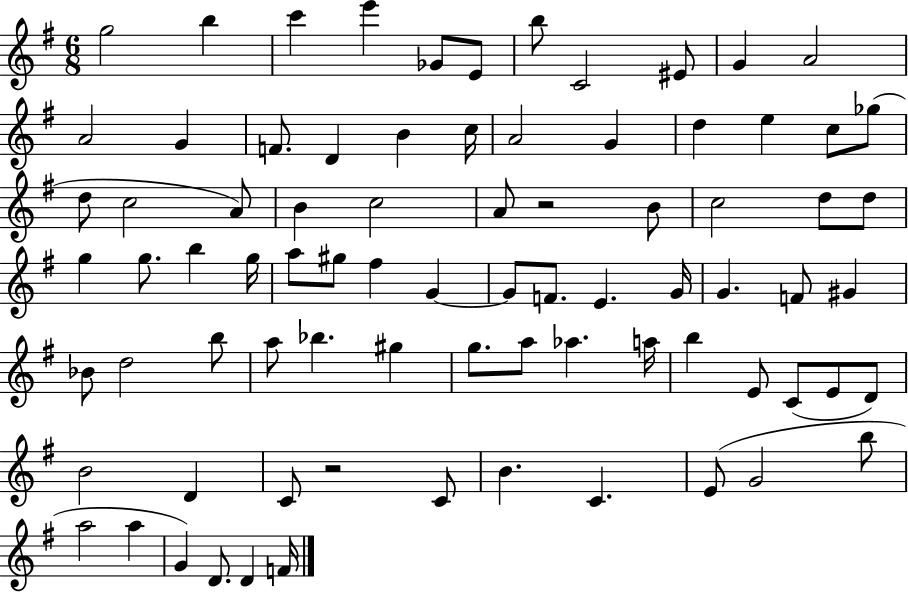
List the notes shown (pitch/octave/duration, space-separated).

G5/h B5/q C6/q E6/q Gb4/e E4/e B5/e C4/h E#4/e G4/q A4/h A4/h G4/q F4/e. D4/q B4/q C5/s A4/h G4/q D5/q E5/q C5/e Gb5/e D5/e C5/h A4/e B4/q C5/h A4/e R/h B4/e C5/h D5/e D5/e G5/q G5/e. B5/q G5/s A5/e G#5/e F#5/q G4/q G4/e F4/e. E4/q. G4/s G4/q. F4/e G#4/q Bb4/e D5/h B5/e A5/e Bb5/q. G#5/q G5/e. A5/e Ab5/q. A5/s B5/q E4/e C4/e E4/e D4/e B4/h D4/q C4/e R/h C4/e B4/q. C4/q. E4/e G4/h B5/e A5/h A5/q G4/q D4/e. D4/q F4/s